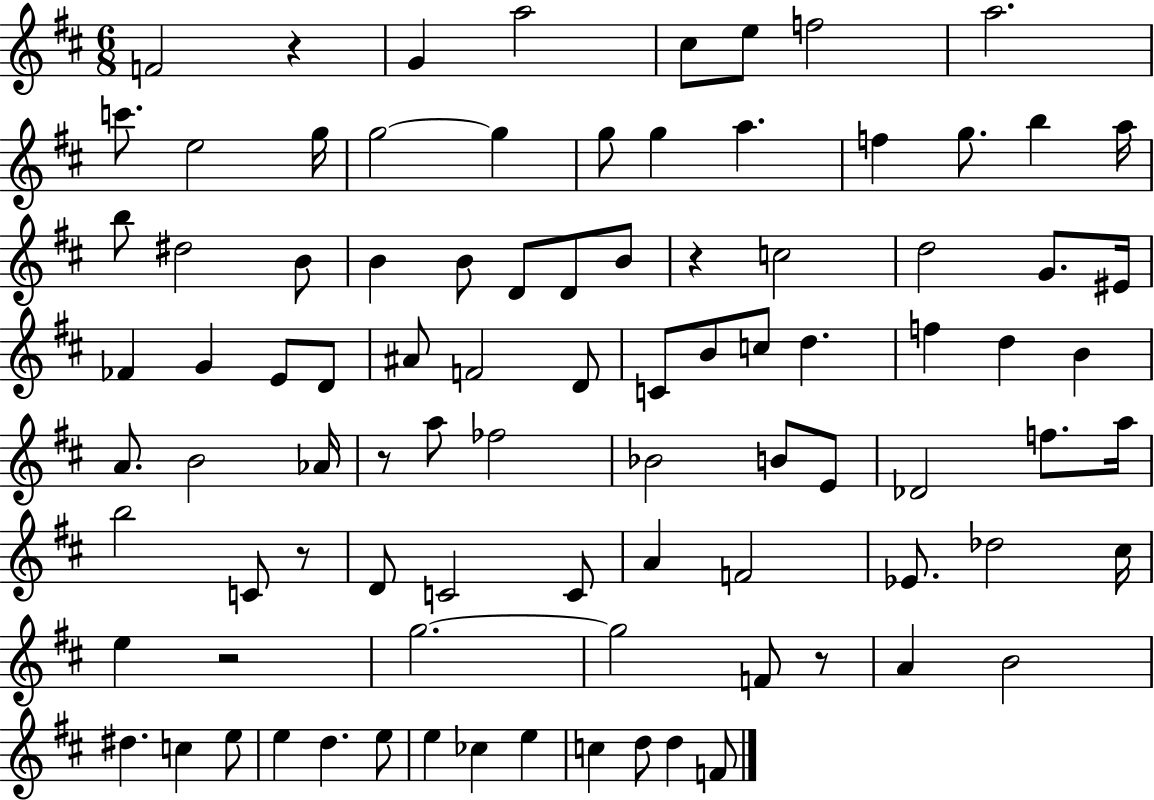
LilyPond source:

{
  \clef treble
  \numericTimeSignature
  \time 6/8
  \key d \major
  f'2 r4 | g'4 a''2 | cis''8 e''8 f''2 | a''2. | \break c'''8. e''2 g''16 | g''2~ g''4 | g''8 g''4 a''4. | f''4 g''8. b''4 a''16 | \break b''8 dis''2 b'8 | b'4 b'8 d'8 d'8 b'8 | r4 c''2 | d''2 g'8. eis'16 | \break fes'4 g'4 e'8 d'8 | ais'8 f'2 d'8 | c'8 b'8 c''8 d''4. | f''4 d''4 b'4 | \break a'8. b'2 aes'16 | r8 a''8 fes''2 | bes'2 b'8 e'8 | des'2 f''8. a''16 | \break b''2 c'8 r8 | d'8 c'2 c'8 | a'4 f'2 | ees'8. des''2 cis''16 | \break e''4 r2 | g''2.~ | g''2 f'8 r8 | a'4 b'2 | \break dis''4. c''4 e''8 | e''4 d''4. e''8 | e''4 ces''4 e''4 | c''4 d''8 d''4 f'8 | \break \bar "|."
}